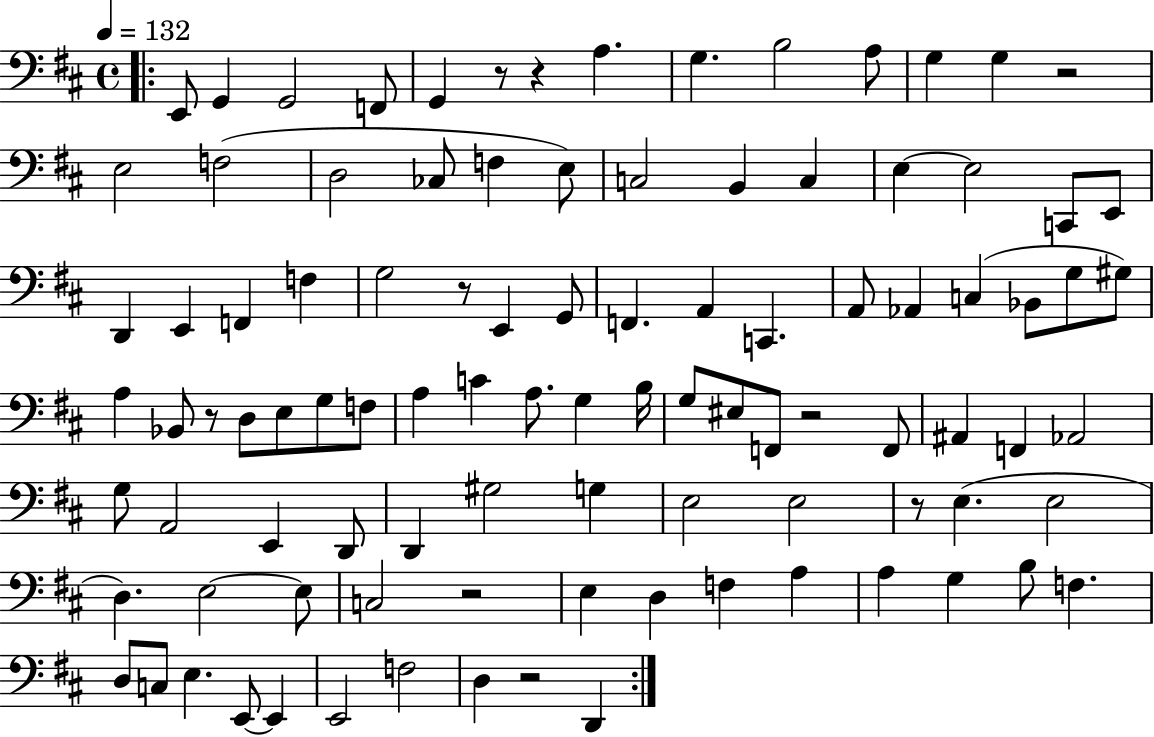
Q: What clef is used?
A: bass